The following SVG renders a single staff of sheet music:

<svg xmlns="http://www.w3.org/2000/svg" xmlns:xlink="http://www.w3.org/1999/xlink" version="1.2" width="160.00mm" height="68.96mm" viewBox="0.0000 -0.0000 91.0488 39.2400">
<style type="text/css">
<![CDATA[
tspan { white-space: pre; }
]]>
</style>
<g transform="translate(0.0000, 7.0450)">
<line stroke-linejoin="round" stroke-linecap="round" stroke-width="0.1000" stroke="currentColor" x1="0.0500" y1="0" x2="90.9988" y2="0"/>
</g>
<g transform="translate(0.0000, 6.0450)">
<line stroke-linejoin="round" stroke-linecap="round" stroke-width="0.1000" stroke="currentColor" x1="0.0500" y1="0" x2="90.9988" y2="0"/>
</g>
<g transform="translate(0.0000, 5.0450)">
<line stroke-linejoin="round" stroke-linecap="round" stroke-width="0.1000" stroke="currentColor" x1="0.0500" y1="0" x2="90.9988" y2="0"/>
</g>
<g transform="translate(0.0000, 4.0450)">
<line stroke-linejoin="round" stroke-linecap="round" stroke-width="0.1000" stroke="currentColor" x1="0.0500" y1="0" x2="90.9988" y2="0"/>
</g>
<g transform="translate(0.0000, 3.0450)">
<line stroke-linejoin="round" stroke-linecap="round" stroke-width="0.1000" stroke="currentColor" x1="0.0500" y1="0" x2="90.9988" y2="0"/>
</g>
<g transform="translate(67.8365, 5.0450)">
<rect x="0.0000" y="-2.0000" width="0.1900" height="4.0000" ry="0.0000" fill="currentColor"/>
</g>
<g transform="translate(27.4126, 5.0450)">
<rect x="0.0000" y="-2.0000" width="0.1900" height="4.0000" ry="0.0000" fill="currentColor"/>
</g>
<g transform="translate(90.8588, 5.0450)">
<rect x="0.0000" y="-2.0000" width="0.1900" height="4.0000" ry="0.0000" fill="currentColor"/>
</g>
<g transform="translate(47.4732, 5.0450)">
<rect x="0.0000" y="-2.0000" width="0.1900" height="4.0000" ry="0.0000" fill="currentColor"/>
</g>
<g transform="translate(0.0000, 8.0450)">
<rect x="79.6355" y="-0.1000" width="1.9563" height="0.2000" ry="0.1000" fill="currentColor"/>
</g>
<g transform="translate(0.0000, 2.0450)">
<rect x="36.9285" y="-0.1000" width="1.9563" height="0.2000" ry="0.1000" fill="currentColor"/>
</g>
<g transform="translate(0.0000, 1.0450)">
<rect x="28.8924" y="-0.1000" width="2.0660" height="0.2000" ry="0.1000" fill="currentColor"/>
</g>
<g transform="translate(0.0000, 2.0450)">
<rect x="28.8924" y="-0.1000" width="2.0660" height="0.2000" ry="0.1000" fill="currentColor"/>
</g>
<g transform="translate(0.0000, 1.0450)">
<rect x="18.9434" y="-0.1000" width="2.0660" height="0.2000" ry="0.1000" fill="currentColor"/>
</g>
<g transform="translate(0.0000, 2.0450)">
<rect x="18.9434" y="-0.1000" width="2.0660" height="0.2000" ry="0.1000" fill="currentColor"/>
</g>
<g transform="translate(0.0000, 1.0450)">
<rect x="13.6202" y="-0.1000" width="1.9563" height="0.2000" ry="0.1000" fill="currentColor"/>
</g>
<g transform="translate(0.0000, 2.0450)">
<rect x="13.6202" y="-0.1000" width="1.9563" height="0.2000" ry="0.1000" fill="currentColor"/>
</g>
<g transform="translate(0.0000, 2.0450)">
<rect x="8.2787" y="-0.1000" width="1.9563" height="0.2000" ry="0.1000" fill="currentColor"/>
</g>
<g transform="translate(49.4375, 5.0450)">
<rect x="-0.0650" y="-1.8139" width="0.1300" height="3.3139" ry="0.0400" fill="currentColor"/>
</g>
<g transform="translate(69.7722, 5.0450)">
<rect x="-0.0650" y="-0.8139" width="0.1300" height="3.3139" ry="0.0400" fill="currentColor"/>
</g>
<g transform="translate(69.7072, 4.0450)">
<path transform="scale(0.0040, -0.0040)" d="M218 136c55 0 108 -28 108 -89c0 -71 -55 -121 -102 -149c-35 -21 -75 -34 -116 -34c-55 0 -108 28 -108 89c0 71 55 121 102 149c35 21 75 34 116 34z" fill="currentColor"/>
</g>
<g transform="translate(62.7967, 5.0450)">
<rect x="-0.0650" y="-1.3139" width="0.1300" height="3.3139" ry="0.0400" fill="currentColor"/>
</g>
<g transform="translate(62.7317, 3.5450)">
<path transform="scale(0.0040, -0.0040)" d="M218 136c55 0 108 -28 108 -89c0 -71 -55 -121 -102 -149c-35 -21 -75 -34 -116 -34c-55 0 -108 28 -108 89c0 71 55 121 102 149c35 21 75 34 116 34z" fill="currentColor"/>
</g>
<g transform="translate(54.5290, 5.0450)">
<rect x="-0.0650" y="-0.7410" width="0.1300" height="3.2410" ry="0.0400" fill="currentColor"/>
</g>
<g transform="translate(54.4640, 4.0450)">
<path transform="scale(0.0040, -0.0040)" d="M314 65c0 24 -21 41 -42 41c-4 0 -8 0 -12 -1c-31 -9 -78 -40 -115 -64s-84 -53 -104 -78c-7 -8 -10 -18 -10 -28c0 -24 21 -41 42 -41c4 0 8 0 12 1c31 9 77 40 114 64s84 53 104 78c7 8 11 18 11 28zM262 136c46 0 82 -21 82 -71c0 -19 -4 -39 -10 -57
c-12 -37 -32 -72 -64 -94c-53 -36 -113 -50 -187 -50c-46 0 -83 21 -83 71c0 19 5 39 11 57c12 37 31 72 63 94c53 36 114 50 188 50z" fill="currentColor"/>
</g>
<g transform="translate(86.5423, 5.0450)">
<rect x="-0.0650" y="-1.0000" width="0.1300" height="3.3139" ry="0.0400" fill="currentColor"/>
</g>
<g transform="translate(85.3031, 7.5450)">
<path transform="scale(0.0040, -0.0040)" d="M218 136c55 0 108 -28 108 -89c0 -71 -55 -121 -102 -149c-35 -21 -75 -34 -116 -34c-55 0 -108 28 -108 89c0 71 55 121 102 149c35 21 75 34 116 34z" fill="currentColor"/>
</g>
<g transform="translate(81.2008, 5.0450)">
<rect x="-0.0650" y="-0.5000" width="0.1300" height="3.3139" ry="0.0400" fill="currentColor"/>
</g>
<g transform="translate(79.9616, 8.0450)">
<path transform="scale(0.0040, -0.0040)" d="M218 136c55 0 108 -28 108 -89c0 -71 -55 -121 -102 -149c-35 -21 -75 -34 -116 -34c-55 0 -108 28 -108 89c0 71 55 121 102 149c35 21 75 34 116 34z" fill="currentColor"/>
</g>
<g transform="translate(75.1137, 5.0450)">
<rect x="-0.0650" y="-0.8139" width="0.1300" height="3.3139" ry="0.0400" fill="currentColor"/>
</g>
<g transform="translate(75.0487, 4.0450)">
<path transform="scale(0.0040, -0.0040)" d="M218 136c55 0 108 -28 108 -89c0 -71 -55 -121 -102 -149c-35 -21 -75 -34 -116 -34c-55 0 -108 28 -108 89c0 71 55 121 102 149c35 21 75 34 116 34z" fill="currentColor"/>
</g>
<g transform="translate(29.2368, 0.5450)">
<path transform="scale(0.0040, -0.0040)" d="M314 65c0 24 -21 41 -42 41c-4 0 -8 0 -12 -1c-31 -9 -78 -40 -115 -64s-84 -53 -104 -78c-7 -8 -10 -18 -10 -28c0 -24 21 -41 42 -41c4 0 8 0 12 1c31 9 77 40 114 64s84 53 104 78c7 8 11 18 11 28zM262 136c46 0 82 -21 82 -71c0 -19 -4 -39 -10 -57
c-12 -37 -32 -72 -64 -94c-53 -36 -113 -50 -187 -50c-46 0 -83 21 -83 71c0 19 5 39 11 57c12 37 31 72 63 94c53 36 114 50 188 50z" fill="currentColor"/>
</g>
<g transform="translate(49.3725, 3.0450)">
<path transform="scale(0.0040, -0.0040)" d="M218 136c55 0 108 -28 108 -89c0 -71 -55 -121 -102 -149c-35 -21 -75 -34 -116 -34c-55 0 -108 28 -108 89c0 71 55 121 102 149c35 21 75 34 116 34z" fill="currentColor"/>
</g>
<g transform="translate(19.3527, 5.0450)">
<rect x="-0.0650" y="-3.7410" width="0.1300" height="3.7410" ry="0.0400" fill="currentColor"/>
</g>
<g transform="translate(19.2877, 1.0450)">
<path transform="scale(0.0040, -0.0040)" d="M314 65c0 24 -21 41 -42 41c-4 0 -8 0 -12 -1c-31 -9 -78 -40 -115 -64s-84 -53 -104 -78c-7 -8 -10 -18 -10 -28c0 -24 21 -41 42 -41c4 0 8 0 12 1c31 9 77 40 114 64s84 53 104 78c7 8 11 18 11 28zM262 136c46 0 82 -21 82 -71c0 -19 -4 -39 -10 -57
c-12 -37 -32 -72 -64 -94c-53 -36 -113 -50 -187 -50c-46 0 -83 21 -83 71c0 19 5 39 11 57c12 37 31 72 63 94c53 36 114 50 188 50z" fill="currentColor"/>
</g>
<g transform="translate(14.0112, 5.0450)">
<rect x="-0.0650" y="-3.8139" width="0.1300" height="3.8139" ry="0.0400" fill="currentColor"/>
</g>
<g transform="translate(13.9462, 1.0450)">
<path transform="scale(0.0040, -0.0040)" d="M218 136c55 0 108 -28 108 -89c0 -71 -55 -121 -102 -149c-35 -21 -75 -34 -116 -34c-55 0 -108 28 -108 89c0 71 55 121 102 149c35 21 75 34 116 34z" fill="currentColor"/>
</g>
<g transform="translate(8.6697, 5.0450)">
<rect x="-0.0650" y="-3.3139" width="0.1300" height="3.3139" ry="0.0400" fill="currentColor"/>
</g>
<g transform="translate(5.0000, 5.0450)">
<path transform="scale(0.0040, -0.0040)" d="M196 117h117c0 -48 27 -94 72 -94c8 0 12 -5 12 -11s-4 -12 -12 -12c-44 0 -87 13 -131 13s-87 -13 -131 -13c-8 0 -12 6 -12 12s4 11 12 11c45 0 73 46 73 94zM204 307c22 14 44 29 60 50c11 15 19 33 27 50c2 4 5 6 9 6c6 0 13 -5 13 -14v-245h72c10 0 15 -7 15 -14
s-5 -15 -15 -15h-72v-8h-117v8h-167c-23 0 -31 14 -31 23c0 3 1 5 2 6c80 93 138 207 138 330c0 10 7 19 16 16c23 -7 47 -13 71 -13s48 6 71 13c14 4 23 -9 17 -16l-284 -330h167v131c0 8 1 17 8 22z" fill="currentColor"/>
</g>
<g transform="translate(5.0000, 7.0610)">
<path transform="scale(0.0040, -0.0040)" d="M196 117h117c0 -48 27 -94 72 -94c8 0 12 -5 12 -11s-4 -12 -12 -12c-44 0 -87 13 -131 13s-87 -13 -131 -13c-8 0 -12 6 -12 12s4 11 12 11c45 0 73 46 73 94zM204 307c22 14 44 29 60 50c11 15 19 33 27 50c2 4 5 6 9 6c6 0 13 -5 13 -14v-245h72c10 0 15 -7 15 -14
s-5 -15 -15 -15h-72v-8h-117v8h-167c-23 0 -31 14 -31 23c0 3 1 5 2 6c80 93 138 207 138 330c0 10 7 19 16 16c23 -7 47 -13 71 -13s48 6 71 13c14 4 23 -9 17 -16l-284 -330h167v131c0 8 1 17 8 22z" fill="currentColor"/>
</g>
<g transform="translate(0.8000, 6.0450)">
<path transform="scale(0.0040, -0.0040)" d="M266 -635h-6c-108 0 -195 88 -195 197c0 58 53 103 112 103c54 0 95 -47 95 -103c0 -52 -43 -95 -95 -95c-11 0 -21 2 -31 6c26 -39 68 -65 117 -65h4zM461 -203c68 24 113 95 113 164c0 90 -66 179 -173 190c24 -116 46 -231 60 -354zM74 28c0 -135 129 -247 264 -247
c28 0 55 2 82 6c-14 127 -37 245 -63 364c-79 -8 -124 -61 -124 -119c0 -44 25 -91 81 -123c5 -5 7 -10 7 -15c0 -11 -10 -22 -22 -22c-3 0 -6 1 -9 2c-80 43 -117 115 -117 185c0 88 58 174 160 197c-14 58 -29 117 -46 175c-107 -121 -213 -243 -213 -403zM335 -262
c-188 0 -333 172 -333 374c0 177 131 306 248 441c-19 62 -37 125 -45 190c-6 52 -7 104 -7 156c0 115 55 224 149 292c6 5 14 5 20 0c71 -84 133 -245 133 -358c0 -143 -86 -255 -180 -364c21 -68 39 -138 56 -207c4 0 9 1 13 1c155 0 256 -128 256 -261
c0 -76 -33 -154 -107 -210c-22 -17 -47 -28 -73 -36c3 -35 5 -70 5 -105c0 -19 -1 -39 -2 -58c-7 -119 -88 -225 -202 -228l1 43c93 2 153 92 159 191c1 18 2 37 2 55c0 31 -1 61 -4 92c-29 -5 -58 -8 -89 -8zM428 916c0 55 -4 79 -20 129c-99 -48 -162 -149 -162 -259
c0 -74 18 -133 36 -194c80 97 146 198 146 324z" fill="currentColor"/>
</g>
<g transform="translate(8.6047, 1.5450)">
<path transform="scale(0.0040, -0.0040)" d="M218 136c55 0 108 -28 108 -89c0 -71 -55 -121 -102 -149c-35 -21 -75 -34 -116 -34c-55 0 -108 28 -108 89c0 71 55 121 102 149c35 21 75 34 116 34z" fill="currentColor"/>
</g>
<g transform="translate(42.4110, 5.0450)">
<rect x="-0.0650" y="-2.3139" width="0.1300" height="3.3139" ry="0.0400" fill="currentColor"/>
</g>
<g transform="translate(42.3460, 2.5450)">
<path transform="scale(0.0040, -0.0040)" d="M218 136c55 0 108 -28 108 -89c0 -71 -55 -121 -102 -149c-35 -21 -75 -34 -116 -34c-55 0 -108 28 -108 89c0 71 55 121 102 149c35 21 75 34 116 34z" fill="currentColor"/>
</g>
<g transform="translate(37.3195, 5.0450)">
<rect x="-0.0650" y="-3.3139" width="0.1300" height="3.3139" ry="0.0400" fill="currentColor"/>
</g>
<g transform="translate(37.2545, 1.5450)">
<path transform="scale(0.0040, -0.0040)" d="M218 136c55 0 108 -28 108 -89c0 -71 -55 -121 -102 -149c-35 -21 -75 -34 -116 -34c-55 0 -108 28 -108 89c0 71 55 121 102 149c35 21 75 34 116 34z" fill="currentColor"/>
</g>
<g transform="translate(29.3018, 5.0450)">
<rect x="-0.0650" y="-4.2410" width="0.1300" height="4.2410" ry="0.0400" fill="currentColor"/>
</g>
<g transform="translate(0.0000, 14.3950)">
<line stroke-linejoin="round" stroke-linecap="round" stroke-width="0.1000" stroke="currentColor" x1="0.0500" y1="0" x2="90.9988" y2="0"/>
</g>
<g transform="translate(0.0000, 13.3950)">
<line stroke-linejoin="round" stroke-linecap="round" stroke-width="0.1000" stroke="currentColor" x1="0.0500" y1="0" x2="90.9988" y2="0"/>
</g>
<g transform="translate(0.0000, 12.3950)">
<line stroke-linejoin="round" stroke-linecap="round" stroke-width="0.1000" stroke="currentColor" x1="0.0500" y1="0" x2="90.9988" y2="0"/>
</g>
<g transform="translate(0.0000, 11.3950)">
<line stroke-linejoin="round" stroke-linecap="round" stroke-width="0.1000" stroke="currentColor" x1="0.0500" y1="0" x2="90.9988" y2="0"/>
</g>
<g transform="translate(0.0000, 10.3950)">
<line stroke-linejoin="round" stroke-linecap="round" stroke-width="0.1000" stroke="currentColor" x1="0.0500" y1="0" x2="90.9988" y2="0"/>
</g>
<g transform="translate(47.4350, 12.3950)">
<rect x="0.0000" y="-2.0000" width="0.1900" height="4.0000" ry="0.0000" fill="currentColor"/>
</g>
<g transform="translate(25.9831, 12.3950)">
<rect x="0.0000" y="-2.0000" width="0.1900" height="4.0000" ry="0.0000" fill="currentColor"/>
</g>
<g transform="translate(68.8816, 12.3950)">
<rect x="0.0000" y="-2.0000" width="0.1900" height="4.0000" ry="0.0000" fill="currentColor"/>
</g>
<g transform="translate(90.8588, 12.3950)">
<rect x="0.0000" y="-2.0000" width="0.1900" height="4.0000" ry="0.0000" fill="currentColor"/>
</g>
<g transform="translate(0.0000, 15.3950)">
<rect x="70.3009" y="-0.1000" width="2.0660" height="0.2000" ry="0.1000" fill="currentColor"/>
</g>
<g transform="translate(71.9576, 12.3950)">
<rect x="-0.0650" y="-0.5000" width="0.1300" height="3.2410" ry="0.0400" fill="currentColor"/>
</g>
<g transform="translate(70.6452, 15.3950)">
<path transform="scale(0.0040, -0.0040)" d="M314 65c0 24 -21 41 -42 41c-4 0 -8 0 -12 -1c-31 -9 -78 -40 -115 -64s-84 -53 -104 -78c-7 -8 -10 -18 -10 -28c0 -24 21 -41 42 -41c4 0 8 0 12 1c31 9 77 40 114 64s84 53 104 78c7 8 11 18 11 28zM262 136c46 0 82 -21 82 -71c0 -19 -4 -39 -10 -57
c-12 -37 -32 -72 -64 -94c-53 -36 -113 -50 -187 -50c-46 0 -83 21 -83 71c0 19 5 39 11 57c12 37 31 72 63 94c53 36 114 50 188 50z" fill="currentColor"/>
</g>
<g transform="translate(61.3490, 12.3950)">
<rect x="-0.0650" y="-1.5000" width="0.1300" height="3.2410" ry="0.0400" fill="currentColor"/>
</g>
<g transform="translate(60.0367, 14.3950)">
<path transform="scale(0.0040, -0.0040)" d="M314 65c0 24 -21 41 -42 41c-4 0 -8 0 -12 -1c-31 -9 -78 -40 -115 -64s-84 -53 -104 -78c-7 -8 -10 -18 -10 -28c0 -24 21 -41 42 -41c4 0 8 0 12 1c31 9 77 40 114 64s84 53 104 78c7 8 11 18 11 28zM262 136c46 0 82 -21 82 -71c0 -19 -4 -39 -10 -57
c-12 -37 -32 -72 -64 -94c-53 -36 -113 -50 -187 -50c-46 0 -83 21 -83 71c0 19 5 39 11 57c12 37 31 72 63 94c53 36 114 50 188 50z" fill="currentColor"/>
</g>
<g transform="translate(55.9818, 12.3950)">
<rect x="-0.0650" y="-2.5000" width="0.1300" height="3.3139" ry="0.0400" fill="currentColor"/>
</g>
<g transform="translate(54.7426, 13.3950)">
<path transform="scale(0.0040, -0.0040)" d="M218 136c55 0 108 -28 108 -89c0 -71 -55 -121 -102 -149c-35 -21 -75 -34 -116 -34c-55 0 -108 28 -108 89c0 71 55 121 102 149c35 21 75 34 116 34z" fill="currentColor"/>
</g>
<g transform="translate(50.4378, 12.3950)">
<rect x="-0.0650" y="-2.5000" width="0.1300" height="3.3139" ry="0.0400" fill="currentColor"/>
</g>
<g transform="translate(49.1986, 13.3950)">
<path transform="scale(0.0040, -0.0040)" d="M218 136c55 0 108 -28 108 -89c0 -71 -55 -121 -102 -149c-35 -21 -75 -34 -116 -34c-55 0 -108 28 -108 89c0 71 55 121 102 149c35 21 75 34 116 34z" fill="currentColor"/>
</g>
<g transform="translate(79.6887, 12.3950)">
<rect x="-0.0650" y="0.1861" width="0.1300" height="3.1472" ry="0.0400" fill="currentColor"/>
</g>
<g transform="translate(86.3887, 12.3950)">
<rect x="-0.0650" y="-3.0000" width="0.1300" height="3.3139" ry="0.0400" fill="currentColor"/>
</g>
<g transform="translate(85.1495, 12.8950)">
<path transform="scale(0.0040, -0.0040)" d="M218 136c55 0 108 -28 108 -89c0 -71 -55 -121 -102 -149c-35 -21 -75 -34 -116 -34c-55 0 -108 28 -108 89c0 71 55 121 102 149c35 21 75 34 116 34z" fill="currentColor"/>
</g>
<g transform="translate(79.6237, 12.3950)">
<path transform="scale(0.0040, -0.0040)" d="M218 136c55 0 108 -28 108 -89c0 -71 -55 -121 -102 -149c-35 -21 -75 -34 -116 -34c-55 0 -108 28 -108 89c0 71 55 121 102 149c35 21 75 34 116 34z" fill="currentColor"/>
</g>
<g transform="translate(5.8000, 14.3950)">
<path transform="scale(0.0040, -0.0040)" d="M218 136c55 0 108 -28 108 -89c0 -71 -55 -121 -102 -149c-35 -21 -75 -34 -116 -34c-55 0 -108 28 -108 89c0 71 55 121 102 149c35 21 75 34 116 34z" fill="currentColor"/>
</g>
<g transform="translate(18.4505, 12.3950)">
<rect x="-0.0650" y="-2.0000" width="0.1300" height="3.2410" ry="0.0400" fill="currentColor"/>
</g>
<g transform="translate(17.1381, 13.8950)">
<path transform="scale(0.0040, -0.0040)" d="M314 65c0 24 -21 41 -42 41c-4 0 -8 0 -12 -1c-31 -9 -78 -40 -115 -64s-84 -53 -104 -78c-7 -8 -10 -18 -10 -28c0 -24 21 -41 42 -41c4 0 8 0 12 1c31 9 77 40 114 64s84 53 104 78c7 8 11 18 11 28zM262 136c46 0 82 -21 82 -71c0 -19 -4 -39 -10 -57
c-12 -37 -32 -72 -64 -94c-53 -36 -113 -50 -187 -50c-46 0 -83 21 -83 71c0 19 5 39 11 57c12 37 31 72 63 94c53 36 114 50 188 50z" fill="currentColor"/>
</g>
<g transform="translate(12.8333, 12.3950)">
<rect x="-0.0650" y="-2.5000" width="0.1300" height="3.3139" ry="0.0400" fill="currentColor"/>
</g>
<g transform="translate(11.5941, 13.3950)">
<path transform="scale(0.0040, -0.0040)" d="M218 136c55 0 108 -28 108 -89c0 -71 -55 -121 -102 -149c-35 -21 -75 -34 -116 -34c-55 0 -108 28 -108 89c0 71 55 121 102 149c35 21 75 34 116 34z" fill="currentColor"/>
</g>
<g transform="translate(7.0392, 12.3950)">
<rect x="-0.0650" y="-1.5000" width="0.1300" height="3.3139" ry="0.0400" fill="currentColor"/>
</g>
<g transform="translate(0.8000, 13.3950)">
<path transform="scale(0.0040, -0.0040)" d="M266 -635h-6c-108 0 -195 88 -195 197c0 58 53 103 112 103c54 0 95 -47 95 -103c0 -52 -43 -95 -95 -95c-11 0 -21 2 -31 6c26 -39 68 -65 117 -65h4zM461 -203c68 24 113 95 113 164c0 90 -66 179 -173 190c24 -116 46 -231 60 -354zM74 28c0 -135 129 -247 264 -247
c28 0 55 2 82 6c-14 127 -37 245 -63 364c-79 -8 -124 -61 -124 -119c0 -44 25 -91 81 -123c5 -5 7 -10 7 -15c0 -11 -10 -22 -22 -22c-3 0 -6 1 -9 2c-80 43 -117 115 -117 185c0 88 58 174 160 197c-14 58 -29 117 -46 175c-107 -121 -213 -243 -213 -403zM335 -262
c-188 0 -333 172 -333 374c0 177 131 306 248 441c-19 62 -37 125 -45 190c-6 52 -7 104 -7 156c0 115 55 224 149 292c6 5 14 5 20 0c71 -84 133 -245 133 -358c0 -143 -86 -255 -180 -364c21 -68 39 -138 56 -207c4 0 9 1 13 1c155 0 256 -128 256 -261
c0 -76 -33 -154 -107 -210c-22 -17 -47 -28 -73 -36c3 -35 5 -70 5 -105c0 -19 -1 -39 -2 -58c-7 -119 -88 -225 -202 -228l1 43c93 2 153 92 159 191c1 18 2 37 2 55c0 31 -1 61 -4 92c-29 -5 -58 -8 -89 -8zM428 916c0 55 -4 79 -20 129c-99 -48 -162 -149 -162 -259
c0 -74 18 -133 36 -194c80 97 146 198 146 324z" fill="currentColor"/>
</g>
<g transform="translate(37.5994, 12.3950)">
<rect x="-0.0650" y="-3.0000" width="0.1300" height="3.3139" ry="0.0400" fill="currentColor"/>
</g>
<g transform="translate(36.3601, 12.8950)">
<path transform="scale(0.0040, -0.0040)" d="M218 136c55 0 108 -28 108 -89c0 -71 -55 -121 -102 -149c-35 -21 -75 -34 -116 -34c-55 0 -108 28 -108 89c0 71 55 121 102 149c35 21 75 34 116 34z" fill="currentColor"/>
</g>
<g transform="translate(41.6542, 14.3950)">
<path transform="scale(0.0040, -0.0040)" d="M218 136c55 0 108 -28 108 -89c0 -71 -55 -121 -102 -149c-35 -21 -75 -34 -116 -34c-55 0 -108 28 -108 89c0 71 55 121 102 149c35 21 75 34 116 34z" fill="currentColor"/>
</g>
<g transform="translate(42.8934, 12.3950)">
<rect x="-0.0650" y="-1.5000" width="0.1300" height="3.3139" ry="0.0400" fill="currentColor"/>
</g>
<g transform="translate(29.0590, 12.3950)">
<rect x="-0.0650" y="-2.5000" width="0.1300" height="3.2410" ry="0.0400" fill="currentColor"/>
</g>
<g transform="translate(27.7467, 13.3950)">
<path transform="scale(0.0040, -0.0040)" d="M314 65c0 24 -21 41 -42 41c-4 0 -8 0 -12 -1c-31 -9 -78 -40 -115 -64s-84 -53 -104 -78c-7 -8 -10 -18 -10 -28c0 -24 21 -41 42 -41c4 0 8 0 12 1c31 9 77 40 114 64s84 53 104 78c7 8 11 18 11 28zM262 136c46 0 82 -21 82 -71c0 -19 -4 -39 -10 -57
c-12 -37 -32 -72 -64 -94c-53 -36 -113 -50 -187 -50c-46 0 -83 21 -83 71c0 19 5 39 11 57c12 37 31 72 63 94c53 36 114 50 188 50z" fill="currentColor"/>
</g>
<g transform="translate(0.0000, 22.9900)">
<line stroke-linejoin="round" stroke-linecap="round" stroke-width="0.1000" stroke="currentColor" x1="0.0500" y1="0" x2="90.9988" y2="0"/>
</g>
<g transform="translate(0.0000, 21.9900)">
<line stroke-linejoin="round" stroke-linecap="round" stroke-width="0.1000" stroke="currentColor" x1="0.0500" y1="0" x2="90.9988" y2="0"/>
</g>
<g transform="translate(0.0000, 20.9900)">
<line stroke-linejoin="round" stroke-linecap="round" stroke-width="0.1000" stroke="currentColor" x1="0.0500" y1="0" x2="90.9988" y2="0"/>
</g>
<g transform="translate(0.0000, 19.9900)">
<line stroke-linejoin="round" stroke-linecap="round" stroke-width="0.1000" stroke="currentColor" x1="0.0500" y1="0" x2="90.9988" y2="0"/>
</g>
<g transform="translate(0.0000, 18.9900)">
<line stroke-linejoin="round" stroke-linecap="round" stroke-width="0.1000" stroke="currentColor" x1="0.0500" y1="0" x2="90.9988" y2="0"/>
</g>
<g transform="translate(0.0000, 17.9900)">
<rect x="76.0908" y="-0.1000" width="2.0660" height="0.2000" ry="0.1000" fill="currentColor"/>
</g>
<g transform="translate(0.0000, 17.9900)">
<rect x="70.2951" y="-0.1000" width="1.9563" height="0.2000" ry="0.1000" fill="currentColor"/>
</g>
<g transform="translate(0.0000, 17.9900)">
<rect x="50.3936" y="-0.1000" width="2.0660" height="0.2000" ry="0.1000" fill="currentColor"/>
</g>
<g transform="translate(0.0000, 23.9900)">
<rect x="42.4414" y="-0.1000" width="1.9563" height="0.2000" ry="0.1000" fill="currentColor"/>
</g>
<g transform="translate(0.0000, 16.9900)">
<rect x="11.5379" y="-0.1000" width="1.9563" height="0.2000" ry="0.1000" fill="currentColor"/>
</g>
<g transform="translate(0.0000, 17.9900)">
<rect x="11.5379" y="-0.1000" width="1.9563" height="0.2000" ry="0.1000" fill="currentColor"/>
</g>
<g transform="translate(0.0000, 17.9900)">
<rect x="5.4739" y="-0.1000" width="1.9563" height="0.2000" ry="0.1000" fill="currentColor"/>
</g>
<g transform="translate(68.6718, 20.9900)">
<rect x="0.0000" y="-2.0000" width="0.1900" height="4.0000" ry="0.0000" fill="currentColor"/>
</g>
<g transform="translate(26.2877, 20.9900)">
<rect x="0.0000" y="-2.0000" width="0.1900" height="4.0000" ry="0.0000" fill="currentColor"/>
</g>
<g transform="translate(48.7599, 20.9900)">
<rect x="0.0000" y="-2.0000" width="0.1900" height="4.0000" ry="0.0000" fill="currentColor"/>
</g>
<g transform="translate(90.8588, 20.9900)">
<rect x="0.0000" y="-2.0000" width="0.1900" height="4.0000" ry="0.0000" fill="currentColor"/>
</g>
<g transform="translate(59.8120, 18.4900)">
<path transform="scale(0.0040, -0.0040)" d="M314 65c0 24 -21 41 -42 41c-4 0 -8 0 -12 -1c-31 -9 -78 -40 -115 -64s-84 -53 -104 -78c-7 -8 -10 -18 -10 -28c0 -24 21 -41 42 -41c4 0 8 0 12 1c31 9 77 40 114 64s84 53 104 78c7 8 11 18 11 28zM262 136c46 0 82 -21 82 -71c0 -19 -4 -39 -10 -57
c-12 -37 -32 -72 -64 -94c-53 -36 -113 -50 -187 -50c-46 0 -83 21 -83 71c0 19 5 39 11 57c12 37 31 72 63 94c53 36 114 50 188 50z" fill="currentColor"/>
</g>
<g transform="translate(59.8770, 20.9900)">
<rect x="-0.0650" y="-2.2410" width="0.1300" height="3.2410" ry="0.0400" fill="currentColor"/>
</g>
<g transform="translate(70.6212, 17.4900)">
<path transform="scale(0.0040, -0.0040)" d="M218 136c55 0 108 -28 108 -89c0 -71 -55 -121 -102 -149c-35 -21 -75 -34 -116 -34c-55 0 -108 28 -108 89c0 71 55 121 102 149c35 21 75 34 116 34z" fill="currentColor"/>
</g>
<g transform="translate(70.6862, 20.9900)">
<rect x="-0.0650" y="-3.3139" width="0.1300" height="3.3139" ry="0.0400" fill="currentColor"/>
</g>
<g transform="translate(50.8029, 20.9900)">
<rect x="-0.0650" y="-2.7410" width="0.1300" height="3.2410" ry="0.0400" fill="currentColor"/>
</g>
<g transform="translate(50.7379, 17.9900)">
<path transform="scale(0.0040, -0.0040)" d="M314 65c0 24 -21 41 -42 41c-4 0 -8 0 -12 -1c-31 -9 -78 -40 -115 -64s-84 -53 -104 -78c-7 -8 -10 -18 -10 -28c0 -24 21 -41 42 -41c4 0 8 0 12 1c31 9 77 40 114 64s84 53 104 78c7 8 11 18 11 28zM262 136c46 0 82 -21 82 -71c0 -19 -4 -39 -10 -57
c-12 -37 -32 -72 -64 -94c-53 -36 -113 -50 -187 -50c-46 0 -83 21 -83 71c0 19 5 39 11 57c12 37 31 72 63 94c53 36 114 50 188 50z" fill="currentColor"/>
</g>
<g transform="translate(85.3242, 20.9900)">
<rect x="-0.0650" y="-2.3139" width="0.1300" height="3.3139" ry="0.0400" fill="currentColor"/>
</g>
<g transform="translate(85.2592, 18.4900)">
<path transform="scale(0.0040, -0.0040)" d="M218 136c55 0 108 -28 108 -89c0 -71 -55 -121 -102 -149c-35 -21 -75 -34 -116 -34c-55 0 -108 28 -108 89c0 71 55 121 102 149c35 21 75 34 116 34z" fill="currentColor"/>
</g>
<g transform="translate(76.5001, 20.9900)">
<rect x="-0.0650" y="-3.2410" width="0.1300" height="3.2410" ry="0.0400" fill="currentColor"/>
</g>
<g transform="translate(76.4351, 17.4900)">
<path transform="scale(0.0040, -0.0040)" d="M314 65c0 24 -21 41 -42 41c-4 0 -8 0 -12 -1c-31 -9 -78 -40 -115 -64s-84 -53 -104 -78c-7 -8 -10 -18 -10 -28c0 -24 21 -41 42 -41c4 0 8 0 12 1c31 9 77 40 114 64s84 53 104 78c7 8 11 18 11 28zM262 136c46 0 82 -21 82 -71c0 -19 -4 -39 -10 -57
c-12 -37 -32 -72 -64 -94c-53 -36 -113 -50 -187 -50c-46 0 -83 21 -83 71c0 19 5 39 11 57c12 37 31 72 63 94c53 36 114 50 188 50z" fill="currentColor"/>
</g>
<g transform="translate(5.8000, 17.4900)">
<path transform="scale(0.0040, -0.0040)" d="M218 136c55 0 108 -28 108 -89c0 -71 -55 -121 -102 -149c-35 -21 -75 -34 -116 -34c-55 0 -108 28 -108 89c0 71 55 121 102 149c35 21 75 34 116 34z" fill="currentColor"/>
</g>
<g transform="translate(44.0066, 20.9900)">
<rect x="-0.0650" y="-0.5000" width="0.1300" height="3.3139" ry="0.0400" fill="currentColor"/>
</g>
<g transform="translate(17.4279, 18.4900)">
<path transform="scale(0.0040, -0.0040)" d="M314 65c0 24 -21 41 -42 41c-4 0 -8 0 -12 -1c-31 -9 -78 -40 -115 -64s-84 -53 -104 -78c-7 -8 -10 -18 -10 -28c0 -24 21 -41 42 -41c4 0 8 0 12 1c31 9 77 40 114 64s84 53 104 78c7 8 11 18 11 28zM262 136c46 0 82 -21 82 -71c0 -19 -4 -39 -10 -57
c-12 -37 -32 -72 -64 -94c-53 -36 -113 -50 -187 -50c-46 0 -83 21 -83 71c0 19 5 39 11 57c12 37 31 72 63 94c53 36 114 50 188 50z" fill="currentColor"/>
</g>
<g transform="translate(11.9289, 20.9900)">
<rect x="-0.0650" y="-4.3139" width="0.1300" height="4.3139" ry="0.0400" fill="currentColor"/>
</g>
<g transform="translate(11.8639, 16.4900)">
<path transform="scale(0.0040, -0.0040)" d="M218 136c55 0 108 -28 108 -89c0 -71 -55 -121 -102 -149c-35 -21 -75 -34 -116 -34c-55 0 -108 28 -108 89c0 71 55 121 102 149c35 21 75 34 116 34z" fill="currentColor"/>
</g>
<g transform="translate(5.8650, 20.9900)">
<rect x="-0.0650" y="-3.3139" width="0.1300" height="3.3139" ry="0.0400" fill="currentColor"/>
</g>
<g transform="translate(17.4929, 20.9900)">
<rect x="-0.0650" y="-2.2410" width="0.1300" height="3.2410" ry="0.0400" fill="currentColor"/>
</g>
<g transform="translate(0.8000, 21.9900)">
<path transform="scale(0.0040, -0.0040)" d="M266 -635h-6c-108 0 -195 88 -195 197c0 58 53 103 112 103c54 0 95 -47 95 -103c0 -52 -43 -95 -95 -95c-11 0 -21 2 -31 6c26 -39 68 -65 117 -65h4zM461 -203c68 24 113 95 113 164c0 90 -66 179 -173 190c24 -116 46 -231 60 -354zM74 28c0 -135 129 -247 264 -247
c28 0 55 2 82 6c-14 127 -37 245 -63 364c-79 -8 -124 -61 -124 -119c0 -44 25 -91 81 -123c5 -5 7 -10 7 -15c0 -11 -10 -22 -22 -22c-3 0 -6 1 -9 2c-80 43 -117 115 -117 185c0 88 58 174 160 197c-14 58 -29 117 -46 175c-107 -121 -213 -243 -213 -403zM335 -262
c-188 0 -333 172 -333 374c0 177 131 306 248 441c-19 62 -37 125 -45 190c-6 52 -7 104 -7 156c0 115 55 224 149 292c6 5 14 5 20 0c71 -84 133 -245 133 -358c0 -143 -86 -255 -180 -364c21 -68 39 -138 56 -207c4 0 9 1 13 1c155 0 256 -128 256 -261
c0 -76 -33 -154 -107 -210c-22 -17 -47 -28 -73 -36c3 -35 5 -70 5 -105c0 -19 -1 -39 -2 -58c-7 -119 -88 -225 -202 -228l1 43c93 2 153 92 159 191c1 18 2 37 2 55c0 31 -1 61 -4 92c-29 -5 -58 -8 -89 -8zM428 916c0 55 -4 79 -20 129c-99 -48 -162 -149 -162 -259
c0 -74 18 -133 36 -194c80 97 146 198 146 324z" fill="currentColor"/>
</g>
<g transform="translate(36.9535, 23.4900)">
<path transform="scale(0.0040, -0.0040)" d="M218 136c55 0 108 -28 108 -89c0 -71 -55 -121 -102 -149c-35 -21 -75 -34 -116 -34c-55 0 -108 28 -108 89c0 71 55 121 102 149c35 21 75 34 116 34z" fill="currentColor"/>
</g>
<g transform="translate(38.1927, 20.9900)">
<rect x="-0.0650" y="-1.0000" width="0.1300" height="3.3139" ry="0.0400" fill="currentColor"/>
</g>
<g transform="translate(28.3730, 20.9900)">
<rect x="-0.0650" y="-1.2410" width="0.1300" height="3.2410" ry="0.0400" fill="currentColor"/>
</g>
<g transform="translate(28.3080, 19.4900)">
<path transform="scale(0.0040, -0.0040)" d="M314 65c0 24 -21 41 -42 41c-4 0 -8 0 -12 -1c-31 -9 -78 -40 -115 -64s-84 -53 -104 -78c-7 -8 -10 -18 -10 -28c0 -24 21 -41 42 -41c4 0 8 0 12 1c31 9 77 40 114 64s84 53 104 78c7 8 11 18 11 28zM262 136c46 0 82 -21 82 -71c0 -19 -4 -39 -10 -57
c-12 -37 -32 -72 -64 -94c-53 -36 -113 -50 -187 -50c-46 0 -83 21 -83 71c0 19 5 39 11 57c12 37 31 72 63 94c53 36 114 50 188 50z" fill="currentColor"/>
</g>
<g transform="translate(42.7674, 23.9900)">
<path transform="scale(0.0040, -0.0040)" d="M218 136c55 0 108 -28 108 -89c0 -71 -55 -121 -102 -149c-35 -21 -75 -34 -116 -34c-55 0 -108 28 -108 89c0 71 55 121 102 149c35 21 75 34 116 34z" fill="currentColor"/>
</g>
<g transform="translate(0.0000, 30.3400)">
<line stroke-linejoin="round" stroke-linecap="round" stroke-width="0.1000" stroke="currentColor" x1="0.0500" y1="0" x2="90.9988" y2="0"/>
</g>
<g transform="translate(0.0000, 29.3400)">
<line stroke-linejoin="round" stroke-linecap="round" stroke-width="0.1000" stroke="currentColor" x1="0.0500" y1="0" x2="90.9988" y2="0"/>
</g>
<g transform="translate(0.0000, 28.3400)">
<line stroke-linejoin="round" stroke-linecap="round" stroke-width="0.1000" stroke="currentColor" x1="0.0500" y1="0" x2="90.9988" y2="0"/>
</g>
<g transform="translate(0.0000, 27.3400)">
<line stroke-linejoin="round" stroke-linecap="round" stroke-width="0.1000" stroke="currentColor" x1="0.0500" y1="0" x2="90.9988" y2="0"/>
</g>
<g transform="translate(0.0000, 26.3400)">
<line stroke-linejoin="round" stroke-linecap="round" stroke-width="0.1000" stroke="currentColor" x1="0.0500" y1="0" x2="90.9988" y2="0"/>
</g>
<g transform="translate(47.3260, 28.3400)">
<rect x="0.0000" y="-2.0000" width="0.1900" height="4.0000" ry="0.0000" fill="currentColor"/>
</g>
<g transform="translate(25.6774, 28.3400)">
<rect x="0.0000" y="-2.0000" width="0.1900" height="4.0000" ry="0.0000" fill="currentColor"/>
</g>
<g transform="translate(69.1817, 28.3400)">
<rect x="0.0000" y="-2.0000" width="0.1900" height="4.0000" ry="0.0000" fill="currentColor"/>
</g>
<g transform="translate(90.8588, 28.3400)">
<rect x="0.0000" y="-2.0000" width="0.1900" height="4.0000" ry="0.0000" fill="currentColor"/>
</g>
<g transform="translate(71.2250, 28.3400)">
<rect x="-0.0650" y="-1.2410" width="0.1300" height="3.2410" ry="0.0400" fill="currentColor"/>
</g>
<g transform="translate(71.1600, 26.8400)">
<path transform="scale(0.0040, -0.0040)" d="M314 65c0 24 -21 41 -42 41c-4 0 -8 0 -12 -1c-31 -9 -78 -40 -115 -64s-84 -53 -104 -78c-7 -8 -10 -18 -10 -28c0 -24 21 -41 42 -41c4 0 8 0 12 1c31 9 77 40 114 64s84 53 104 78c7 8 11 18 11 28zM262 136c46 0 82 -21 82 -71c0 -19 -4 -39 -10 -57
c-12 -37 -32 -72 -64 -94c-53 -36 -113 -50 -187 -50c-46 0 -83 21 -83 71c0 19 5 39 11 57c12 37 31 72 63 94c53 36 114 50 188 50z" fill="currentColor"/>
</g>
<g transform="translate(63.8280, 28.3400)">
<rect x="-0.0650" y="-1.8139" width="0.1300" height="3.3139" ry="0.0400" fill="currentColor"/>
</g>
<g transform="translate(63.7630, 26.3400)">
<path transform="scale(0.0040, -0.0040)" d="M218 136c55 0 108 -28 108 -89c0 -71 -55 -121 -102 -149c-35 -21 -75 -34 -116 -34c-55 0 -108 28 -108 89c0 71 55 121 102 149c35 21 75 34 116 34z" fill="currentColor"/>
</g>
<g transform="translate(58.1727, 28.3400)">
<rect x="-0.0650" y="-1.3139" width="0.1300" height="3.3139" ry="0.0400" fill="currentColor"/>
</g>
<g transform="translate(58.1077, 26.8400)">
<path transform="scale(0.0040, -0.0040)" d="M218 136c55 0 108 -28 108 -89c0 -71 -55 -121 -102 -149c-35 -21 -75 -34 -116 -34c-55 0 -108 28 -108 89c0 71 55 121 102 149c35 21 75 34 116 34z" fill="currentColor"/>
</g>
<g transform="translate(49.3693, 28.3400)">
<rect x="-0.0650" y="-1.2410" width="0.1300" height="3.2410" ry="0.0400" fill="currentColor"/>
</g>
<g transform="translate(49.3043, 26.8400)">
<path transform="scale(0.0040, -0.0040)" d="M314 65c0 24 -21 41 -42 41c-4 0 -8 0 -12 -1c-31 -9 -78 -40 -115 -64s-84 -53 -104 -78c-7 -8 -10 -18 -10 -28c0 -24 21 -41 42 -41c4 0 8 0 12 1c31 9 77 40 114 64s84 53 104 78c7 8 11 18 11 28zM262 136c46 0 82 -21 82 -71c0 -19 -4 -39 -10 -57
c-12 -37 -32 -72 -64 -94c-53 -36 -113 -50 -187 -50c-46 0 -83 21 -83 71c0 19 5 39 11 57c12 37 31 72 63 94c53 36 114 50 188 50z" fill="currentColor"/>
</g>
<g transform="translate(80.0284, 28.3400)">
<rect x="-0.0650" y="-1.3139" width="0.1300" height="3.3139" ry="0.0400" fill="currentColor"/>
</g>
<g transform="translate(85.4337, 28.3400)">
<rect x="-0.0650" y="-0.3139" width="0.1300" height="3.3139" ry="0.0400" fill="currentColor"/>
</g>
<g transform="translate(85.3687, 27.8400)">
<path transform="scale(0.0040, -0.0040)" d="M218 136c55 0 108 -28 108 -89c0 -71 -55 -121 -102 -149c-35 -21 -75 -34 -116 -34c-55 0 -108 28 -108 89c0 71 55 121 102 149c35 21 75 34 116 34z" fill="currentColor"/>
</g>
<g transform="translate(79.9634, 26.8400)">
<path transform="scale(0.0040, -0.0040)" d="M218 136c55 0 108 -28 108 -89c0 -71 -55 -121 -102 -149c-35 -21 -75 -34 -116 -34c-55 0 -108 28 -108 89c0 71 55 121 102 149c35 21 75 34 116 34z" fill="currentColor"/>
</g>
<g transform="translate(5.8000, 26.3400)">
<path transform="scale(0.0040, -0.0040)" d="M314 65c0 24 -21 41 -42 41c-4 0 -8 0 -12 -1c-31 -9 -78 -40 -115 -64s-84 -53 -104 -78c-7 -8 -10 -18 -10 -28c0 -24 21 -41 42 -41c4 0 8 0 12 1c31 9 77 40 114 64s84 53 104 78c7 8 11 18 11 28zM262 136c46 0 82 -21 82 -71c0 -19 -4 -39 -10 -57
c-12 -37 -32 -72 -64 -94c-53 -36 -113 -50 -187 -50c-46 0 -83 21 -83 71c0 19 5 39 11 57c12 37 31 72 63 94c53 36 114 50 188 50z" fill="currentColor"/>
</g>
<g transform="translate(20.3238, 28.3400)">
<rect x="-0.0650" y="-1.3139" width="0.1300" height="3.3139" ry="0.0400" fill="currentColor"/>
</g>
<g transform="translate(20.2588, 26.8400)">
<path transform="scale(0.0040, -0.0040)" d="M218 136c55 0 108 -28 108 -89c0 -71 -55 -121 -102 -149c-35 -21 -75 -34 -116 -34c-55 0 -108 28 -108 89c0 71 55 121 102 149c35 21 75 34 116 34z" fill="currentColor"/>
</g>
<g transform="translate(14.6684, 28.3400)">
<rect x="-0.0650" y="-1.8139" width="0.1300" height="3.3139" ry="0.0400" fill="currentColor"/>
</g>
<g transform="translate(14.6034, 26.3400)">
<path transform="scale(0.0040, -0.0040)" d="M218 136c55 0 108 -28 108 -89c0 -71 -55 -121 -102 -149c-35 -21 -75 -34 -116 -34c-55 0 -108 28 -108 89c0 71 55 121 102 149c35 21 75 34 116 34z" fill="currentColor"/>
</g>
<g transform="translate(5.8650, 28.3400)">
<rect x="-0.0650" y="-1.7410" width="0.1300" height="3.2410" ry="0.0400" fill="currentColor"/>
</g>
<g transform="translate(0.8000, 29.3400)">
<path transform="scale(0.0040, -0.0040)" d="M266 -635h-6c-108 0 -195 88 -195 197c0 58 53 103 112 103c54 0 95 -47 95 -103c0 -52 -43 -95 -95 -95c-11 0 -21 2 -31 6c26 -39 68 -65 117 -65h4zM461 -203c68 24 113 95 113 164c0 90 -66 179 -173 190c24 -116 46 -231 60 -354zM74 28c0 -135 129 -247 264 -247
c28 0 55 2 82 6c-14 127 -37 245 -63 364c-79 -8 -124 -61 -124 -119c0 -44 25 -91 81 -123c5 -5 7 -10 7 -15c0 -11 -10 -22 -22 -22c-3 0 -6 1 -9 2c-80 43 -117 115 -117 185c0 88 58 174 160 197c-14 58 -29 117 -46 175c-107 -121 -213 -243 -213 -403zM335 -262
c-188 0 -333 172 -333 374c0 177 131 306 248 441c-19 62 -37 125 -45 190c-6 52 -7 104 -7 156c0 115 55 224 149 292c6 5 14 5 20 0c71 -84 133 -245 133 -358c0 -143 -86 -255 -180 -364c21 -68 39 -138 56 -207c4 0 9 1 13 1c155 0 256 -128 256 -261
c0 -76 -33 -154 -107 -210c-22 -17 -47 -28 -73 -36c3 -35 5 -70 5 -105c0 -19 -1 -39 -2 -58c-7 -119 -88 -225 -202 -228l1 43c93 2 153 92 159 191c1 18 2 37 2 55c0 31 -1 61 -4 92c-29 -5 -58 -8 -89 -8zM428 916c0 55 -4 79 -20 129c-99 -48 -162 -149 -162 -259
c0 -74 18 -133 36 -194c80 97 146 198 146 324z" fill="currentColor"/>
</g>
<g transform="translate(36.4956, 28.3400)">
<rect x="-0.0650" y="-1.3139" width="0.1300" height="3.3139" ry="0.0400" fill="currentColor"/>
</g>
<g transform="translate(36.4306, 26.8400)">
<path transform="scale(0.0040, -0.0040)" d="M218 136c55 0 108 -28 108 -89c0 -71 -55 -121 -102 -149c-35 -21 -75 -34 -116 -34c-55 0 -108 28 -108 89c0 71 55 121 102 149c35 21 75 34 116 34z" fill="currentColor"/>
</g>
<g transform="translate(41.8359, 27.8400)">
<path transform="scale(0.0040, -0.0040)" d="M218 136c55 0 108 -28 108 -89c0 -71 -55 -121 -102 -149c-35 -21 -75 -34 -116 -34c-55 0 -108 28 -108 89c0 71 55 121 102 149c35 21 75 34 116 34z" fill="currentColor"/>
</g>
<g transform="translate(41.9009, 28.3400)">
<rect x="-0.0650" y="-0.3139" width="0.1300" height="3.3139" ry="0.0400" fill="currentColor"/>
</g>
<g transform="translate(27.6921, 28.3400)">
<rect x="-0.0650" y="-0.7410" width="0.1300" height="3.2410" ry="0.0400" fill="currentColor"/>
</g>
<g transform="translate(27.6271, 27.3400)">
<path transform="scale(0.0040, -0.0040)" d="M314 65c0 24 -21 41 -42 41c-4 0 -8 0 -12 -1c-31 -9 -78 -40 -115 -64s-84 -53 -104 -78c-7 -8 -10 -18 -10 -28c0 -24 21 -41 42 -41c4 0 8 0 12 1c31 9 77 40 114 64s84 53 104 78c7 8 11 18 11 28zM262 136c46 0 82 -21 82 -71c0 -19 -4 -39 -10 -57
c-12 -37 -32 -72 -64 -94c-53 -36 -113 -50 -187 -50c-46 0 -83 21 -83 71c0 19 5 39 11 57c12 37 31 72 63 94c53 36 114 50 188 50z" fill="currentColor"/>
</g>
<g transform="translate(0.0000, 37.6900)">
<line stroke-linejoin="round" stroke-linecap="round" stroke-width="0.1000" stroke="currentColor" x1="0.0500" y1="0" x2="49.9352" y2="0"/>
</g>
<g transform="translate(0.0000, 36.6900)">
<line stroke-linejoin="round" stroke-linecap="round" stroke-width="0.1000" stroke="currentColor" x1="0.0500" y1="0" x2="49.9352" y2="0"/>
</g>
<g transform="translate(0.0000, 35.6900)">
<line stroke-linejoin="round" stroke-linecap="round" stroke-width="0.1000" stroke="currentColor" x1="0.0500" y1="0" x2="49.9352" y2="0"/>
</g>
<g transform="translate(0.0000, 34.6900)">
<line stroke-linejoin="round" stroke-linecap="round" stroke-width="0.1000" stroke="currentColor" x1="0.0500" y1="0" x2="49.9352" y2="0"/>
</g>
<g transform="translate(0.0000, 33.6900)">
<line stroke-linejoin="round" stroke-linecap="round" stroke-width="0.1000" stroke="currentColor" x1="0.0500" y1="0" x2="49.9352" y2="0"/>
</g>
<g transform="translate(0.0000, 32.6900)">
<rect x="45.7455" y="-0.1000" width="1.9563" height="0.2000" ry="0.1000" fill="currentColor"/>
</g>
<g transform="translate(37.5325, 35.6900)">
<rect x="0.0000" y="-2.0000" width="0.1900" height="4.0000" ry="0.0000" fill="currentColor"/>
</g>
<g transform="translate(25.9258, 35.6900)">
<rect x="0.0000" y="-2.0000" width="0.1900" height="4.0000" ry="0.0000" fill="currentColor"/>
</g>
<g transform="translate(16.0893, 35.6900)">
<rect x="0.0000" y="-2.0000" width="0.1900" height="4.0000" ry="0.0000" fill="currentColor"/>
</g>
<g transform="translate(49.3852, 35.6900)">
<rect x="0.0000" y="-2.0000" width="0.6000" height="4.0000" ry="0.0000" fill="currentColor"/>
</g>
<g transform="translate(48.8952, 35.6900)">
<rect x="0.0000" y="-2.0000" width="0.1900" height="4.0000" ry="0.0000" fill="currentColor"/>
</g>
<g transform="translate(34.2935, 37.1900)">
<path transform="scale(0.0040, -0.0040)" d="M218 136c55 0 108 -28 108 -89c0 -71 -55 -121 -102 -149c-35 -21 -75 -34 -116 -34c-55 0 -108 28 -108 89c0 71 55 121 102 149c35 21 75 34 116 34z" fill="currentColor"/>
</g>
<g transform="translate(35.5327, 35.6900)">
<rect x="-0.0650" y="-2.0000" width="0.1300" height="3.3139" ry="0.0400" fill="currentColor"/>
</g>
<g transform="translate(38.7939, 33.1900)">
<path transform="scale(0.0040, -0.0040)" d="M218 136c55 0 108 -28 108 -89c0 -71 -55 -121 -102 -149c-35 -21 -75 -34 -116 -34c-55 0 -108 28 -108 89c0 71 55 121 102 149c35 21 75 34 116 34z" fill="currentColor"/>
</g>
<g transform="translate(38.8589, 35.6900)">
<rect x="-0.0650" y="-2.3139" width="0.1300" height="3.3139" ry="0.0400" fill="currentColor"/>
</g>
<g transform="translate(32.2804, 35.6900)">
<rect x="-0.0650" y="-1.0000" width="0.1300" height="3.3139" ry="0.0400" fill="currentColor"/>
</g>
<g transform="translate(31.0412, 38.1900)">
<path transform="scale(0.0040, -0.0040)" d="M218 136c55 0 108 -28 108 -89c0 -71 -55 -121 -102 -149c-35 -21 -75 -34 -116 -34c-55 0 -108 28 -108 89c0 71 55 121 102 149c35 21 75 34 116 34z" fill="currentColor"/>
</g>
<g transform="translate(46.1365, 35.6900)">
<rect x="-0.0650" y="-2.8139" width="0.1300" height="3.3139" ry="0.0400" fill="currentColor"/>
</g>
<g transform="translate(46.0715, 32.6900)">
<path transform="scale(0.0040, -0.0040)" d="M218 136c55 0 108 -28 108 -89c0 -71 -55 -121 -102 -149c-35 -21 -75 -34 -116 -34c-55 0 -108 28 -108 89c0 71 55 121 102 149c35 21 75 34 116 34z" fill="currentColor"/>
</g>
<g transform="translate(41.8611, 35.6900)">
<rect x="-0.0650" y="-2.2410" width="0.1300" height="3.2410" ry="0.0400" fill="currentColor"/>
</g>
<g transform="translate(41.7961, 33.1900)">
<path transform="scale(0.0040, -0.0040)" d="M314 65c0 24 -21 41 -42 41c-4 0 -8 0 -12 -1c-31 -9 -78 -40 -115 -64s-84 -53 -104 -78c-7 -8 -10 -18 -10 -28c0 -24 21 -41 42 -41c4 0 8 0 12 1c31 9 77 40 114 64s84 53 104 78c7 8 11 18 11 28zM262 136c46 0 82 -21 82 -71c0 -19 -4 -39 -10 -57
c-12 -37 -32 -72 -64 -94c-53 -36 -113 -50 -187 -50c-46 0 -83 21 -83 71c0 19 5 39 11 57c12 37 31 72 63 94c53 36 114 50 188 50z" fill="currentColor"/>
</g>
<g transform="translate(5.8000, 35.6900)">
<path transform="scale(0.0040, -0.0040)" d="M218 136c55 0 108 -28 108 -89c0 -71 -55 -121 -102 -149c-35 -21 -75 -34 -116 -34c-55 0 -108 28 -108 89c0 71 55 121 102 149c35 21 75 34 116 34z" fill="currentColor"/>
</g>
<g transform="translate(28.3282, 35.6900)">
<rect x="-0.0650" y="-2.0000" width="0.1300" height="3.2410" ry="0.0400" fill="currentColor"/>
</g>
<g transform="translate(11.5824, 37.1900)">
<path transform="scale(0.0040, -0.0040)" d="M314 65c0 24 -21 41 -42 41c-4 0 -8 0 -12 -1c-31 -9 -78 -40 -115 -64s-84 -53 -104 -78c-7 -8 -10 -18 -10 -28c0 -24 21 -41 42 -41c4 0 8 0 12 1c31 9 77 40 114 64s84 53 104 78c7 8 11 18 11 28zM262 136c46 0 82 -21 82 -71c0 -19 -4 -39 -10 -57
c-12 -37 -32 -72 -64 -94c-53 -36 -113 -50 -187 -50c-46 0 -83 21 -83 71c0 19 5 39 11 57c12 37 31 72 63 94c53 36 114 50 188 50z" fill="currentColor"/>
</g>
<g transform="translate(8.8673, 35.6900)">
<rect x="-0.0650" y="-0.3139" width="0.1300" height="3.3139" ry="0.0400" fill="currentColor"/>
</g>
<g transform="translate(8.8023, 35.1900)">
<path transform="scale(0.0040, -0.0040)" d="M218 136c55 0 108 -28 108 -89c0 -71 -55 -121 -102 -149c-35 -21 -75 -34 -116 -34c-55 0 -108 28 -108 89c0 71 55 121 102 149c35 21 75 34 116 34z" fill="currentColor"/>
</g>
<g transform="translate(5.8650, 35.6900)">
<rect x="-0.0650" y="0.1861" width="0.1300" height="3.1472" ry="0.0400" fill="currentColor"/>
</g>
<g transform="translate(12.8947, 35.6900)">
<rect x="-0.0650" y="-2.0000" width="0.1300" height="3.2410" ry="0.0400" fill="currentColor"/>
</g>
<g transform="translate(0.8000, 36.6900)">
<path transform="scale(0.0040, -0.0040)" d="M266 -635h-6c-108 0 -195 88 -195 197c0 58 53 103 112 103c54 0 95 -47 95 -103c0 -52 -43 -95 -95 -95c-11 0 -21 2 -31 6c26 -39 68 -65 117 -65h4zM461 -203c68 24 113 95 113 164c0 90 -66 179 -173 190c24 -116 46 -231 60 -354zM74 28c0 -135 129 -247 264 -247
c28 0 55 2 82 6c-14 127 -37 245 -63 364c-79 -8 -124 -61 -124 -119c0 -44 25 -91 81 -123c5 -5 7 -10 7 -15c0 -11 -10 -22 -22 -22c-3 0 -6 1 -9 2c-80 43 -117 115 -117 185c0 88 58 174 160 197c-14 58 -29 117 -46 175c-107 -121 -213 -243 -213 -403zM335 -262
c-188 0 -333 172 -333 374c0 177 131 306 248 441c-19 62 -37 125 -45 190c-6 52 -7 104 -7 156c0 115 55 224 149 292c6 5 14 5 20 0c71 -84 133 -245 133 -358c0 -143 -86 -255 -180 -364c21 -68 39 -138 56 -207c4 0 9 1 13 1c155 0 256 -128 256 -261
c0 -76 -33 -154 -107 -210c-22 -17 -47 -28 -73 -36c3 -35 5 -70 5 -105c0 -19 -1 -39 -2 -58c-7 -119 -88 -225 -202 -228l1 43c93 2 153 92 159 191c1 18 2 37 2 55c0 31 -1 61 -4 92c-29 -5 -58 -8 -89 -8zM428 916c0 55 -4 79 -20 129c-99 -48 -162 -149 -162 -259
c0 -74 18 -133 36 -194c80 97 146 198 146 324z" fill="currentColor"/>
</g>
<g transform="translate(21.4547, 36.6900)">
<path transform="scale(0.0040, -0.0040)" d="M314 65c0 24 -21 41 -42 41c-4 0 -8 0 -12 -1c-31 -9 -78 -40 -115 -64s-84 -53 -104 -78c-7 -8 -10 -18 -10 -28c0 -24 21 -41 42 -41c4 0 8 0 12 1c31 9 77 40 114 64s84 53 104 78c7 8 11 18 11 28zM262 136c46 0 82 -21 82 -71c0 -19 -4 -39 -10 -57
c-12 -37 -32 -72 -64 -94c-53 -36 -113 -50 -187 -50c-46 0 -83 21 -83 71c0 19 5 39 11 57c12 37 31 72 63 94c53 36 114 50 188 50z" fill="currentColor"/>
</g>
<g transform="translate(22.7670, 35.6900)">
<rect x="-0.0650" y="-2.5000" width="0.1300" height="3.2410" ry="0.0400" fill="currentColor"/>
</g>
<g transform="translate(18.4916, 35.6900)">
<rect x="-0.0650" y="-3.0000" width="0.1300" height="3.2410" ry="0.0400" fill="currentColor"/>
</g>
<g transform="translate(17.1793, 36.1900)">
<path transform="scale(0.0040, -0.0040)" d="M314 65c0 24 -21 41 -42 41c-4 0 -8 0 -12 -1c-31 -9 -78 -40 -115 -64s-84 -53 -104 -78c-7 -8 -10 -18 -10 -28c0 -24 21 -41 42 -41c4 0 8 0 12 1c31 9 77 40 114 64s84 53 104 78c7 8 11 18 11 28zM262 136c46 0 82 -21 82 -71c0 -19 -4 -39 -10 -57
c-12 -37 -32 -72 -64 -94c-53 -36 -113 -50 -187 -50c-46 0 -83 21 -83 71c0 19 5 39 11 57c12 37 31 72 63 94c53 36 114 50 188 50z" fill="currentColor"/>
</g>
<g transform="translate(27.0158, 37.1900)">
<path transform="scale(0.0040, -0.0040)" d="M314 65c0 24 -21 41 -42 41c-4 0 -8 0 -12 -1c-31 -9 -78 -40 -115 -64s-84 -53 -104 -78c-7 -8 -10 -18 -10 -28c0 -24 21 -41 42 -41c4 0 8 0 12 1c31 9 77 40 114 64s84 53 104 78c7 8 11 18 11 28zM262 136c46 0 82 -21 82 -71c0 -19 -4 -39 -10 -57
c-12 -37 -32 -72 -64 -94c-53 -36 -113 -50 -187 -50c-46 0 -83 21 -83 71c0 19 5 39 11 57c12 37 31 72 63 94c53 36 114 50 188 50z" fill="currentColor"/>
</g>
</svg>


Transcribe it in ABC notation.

X:1
T:
M:4/4
L:1/8
K:C
b2 c'2 c'4 | d'4 b2 g2 | f2 d4 e2 | d2 d2 C2 D2 |
E2 G2 F4 | G4 A2 E2 | G2 G2 E4 | C4 B2 A2 |
b2 d'2 g4 | e4 D2 C2 | a4 g4 | b2 b4 g2 |
f4 f2 e2 | d4 e2 c2 | e4 e2 f2 | e4 e2 c2 |
B2 c2 F4 | A4 G4 | F4 D2 F2 | g2 g4 a2 |]